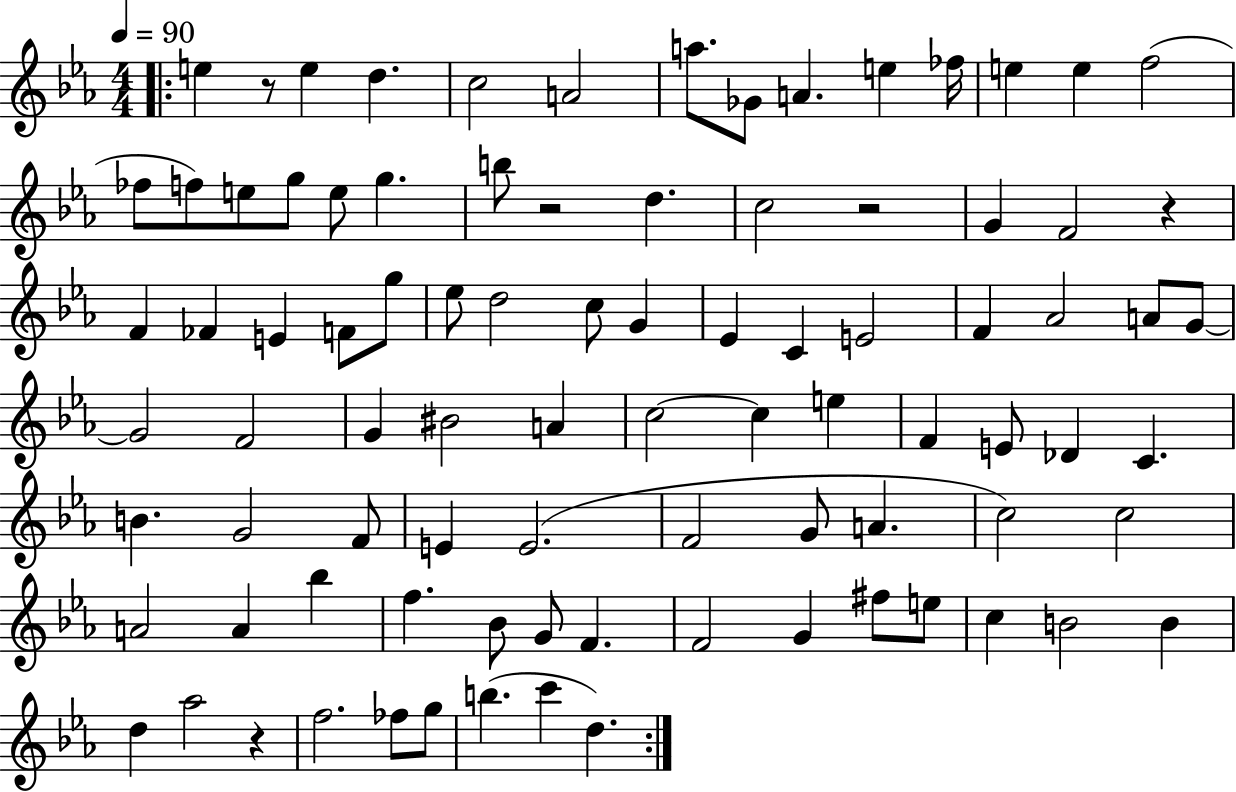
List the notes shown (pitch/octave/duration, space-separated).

E5/q R/e E5/q D5/q. C5/h A4/h A5/e. Gb4/e A4/q. E5/q Fb5/s E5/q E5/q F5/h Fb5/e F5/e E5/e G5/e E5/e G5/q. B5/e R/h D5/q. C5/h R/h G4/q F4/h R/q F4/q Fb4/q E4/q F4/e G5/e Eb5/e D5/h C5/e G4/q Eb4/q C4/q E4/h F4/q Ab4/h A4/e G4/e G4/h F4/h G4/q B#4/h A4/q C5/h C5/q E5/q F4/q E4/e Db4/q C4/q. B4/q. G4/h F4/e E4/q E4/h. F4/h G4/e A4/q. C5/h C5/h A4/h A4/q Bb5/q F5/q. Bb4/e G4/e F4/q. F4/h G4/q F#5/e E5/e C5/q B4/h B4/q D5/q Ab5/h R/q F5/h. Fb5/e G5/e B5/q. C6/q D5/q.